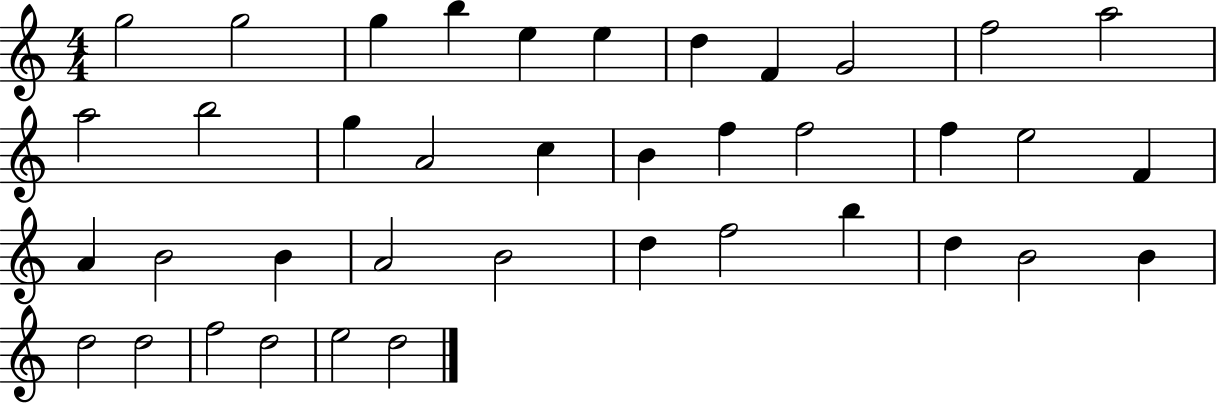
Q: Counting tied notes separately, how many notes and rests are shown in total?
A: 39